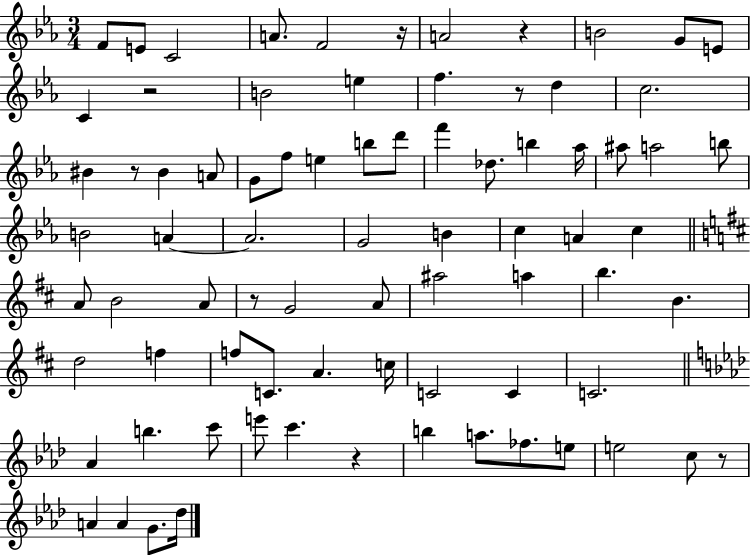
{
  \clef treble
  \numericTimeSignature
  \time 3/4
  \key ees \major
  f'8 e'8 c'2 | a'8. f'2 r16 | a'2 r4 | b'2 g'8 e'8 | \break c'4 r2 | b'2 e''4 | f''4. r8 d''4 | c''2. | \break bis'4 r8 bis'4 a'8 | g'8 f''8 e''4 b''8 d'''8 | f'''4 des''8. b''4 aes''16 | ais''8 a''2 b''8 | \break b'2 a'4~ | a'2. | g'2 b'4 | c''4 a'4 c''4 | \break \bar "||" \break \key d \major a'8 b'2 a'8 | r8 g'2 a'8 | ais''2 a''4 | b''4. b'4. | \break d''2 f''4 | f''8 c'8. a'4. c''16 | c'2 c'4 | c'2. | \break \bar "||" \break \key f \minor aes'4 b''4. c'''8 | e'''8 c'''4. r4 | b''4 a''8. fes''8. e''8 | e''2 c''8 r8 | \break a'4 a'4 g'8. des''16 | \bar "|."
}